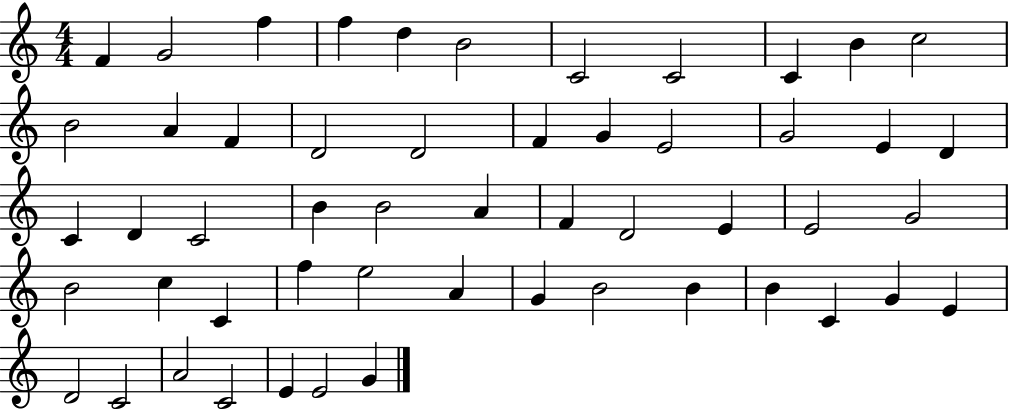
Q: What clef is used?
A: treble